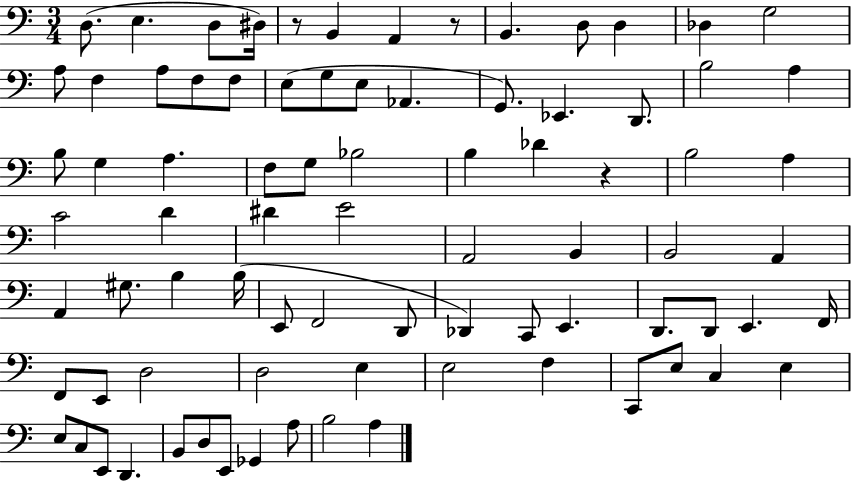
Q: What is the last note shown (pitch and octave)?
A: A3